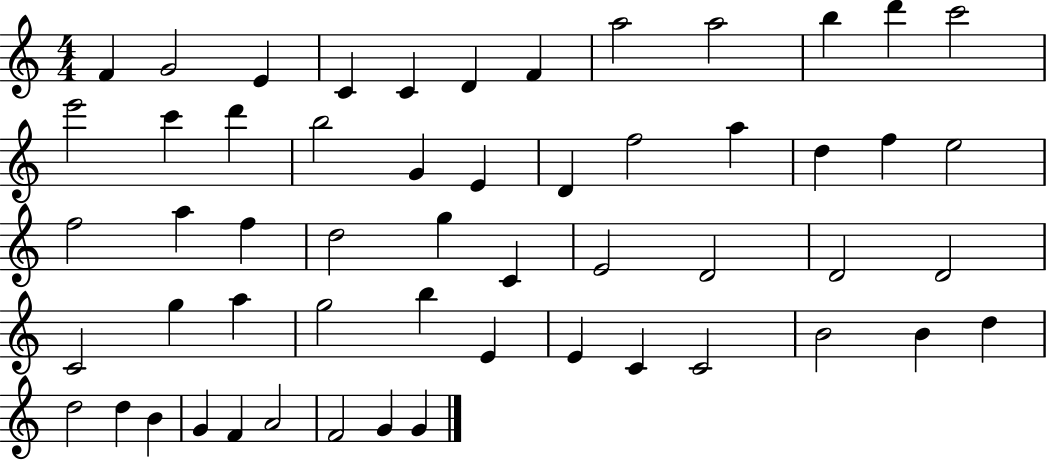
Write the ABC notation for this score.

X:1
T:
M:4/4
L:1/8
K:C
F2 G4 E2 | C2 C2 D2 F2 | a4 a4 | b2 d'2 c'4 |
e'4 c'2 d'2 | b4 G2 E2 | D2 f4 a2 | d2 f2 e4 |
f4 a2 f2 | d4 g2 C2 | E4 D4 | D4 D4 |
C4 g2 a2 | g4 b2 E2 | E2 C2 C4 | B4 B2 d2 |
d4 d2 B2 | G2 F2 A4 | F4 G2 G2 |]